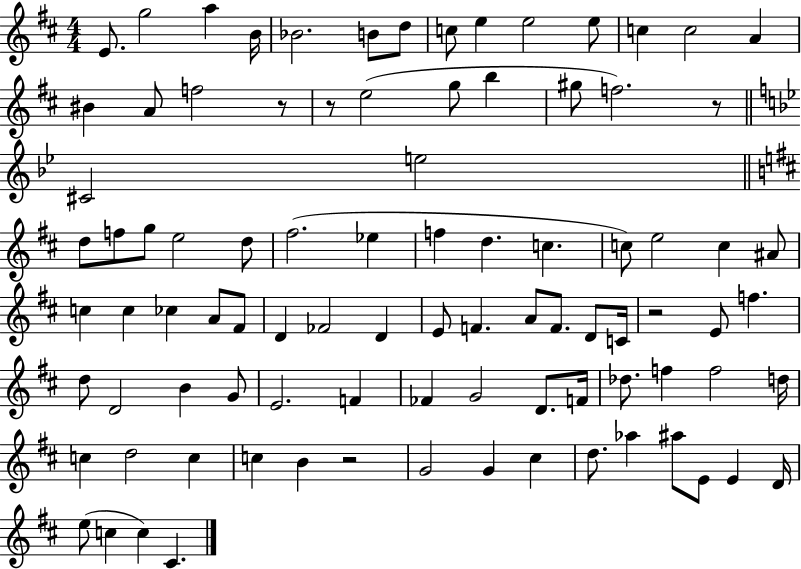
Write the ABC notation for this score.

X:1
T:
M:4/4
L:1/8
K:D
E3/2 g4 a2 B/2 | _B6 =B d | =c e2 e4 e | =c2 =c4 A2 |
^B2 A =f4 z | z (e4 g b2 | ^g =f6) z ||
K:Gm
^C4 =e4 ||
K:D
d =f g e4 d | (f6 _e2 | =f2 d3 =c3 | =c) e4 =c2 ^A |
=c2 =c2 _c2 A F | D2 _F4 D2 | E =F3 A =F3/2 D =C/2 | z4 E =f3 |
d D4 B2 G | E6 =F2 | _F2 G4 D3/2 =F/2 | _d3/2 =f2 =f4 =d/2 |
=c2 d4 =c2 | =c2 B2 z4 | G4 G2 c2 | d3/2 _a2 ^a E E2 D/2 |
(e =c2 =c2) ^C3 |]